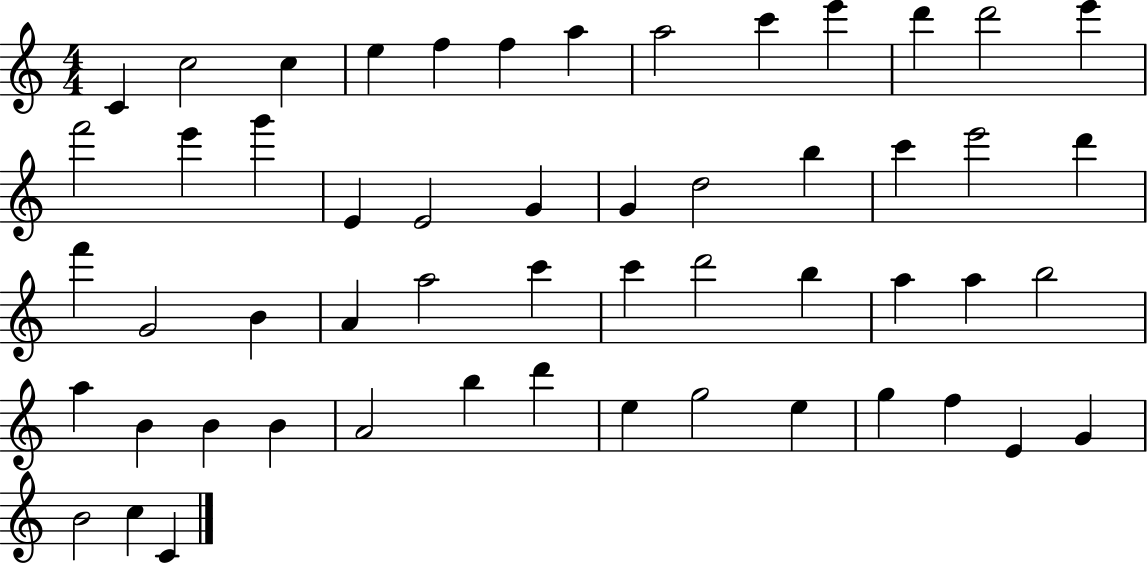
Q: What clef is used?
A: treble